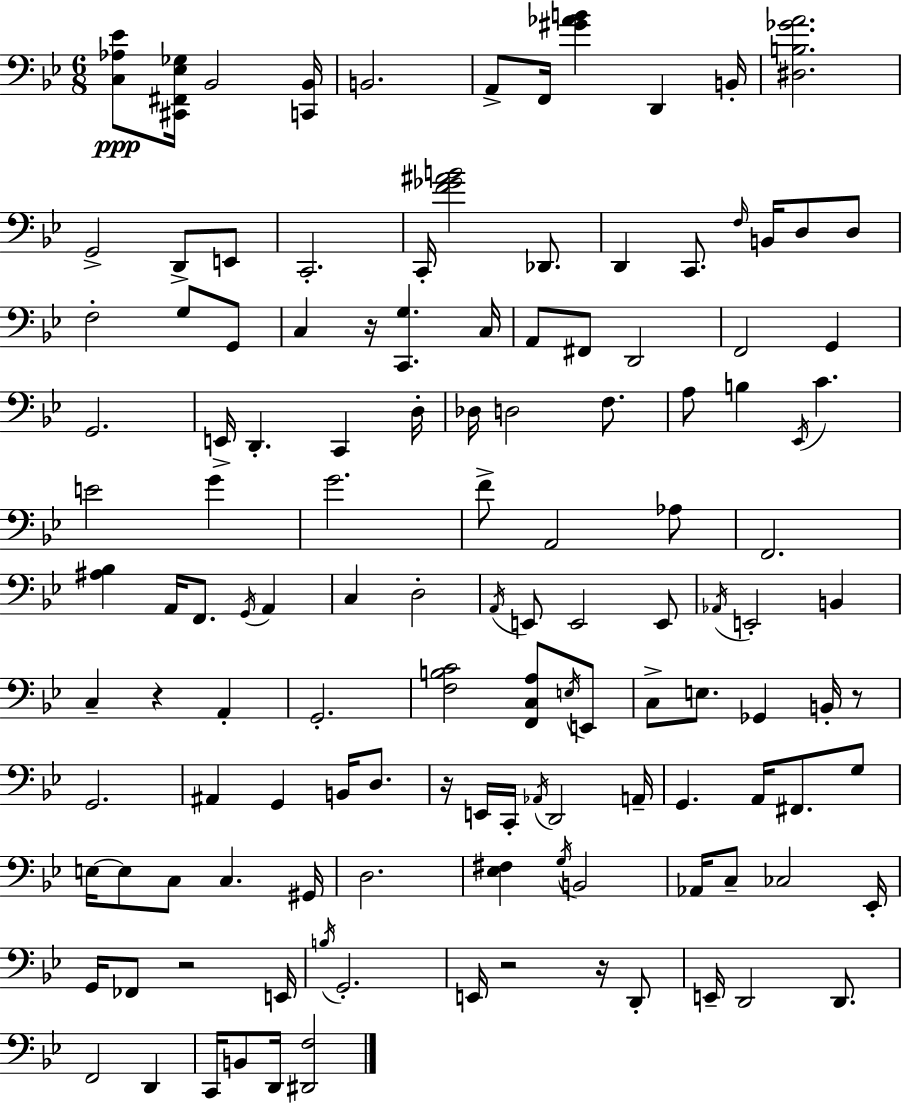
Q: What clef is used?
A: bass